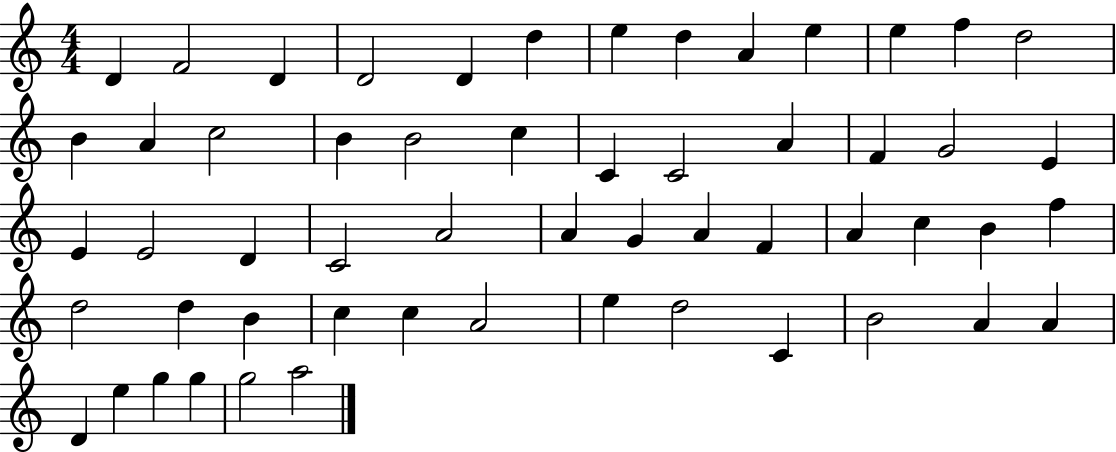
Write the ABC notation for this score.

X:1
T:
M:4/4
L:1/8
K:C
D2 F4 D2 | D4 D2 d2 | e2 d2 A2 e2 | e2 f2 d4 |
B2 A2 c4 | B2 B4 c2 | C2 C4 A2 | F2 G4 E2 |
E2 E4 D2 | C4 A4 | A2 G2 A2 F2 | A2 c2 B2 f2 |
d4 d2 B2 | c2 c2 A4 | e2 d4 C2 | B4 A2 A2 |
D2 e2 g2 g2 | g4 a4 |]